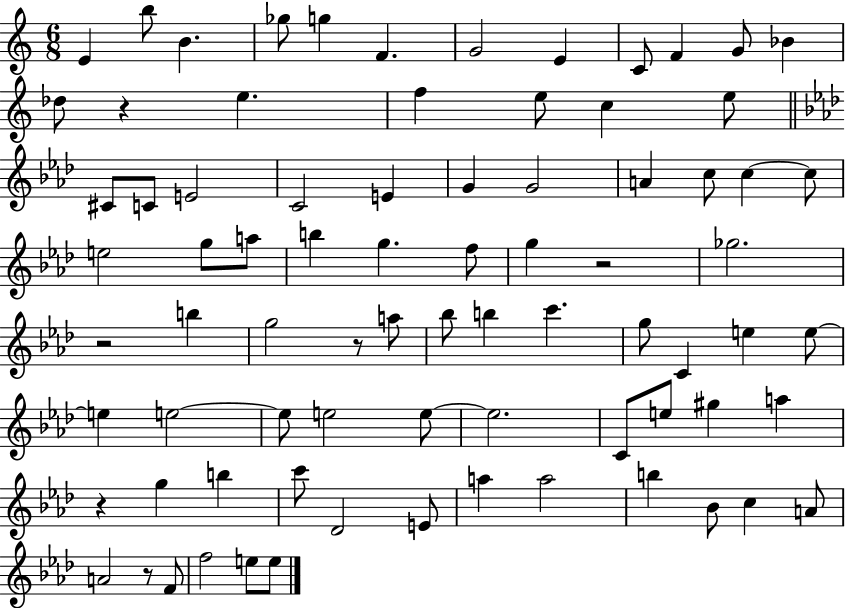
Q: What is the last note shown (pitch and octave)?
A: E5